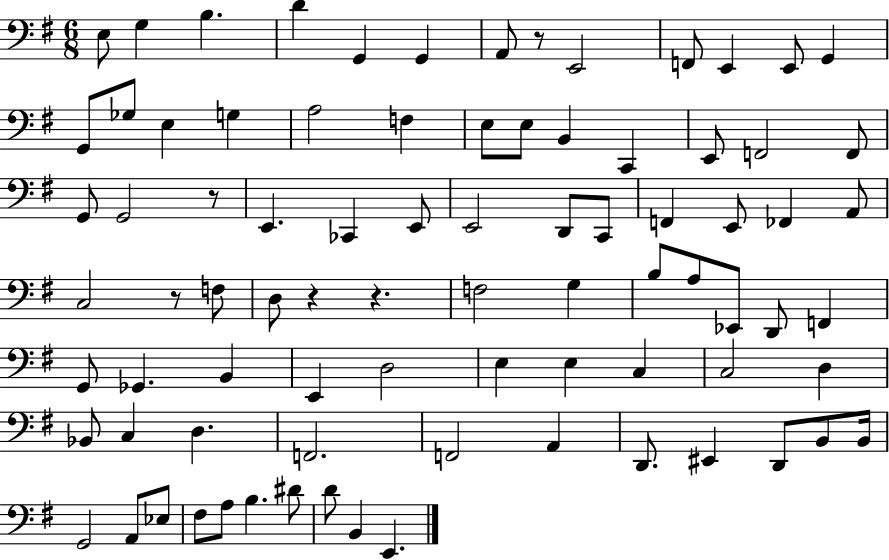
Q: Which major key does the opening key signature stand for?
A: G major